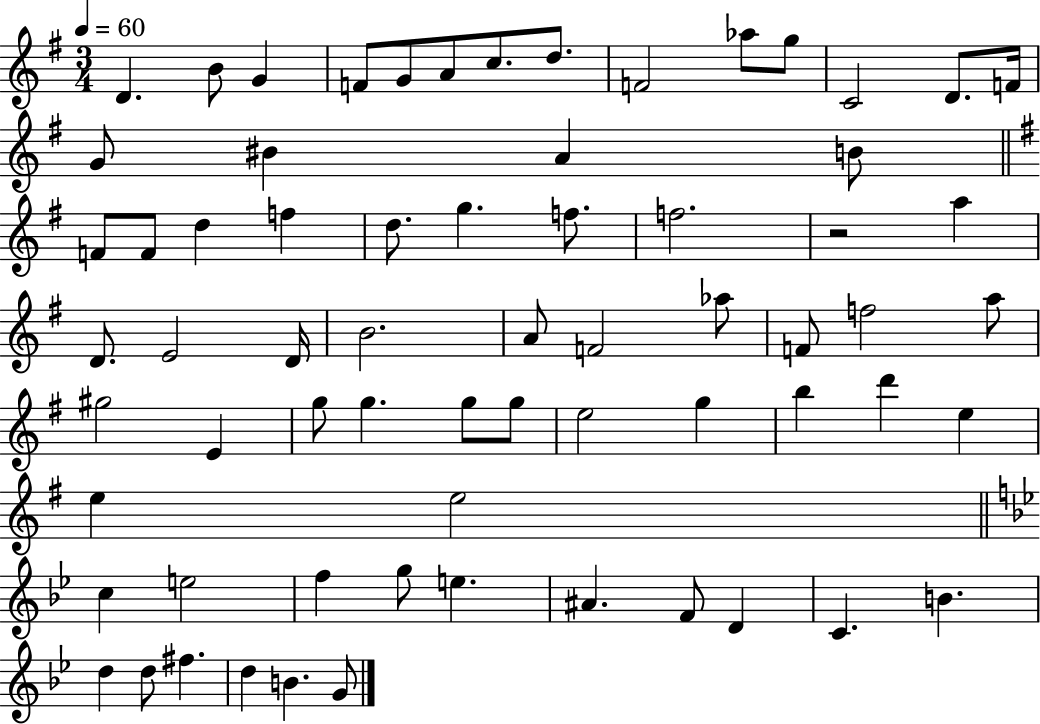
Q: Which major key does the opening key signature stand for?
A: G major